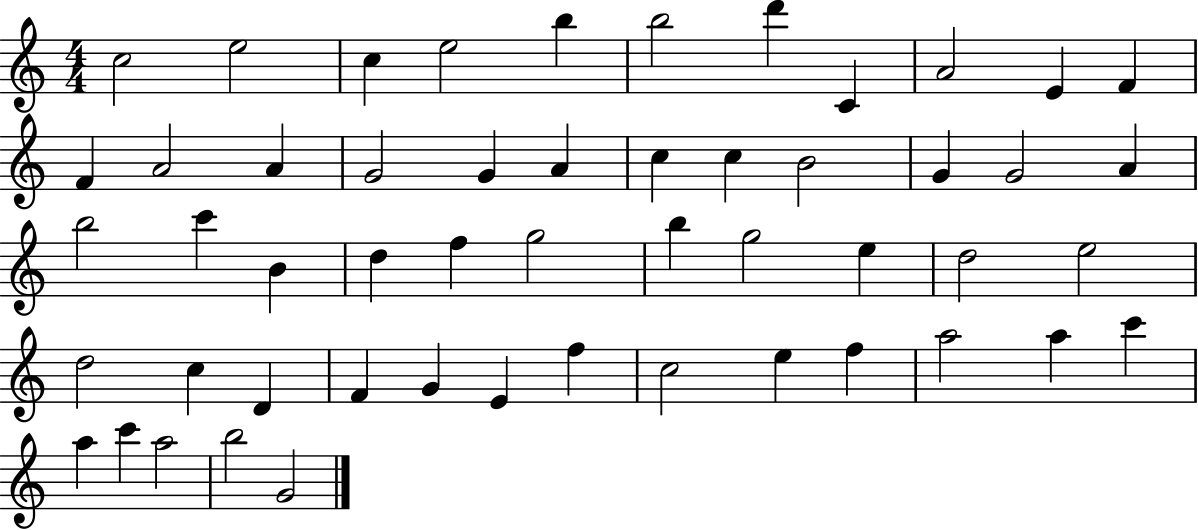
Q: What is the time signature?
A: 4/4